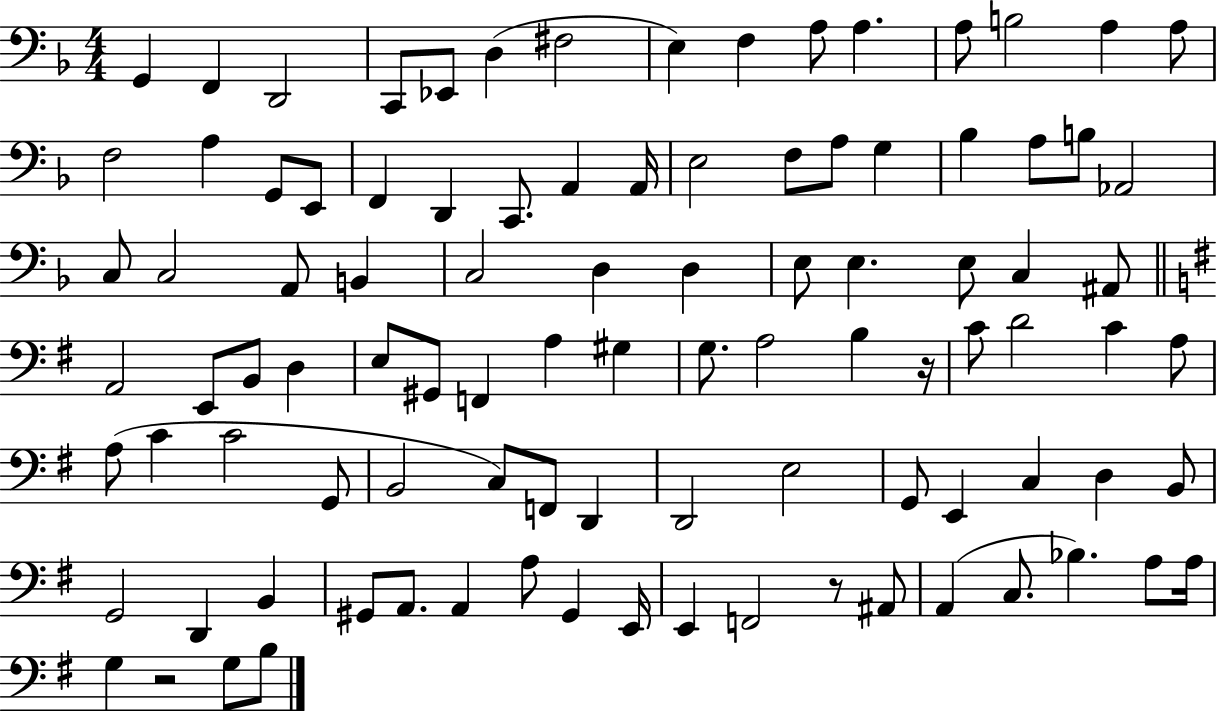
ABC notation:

X:1
T:
M:4/4
L:1/8
K:F clef=bass
G,,2 F,,2 D,,4 | C,, _E,, (D,2 ^F,4 | E,2) F,2 A, A,3 | A, =B,4 A,2 A, |
F,4 A,2 G,, E,, | F,,2 D,,2 C,,3/2 A,,2 A,,/2 | E,4 F, A, G,2 | B,2 A, =B, _A,,4 |
C, C,4 A,, =B,,2 | C,4 D,2 D,2 | E, E,3 E, C,2 ^A,, ||
K:Em clef=bass
A,,4 E,, B,, D,2 | E, ^G,, =F,,2 A,2 ^G,2 | G,3/2 A,4 B,2 z/2 | C D4 C2 A, |
(A, C2 C4 G,, | B,,4 C,) =F,, D,,2 | D,,4 E,4 | G,, E,,2 C,2 D,2 B,, |
G,,4 D,,2 B,,2 | ^G,, A,,3/2 A,,2 A, ^G,,2 E,,/2 | E,,2 =F,,4 z ^A,, | (A,,2 C,3/2 _B,3) A, A,/2 |
G,2 z4 G, B, |]